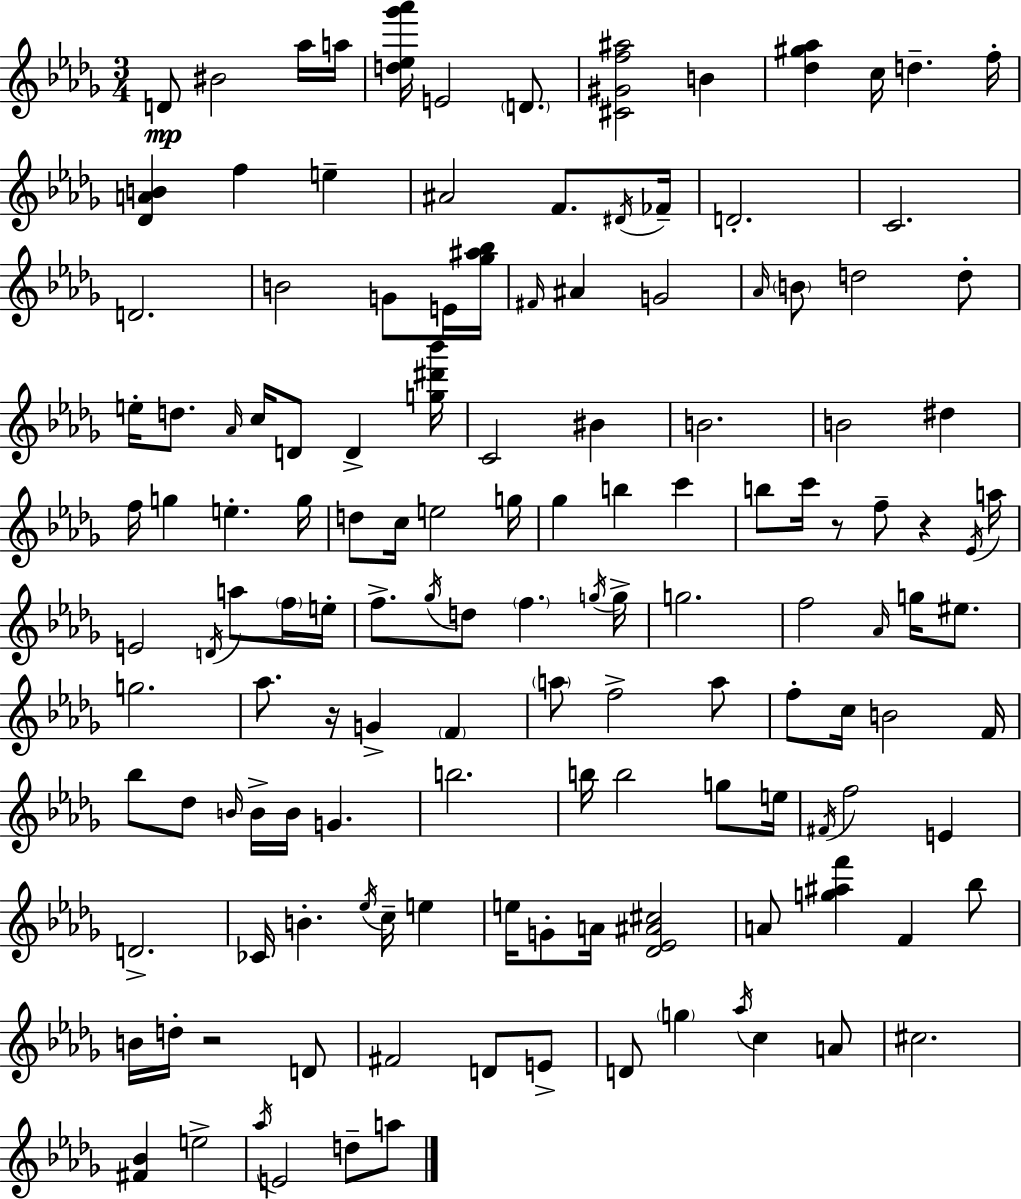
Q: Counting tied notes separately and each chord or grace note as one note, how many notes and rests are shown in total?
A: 139